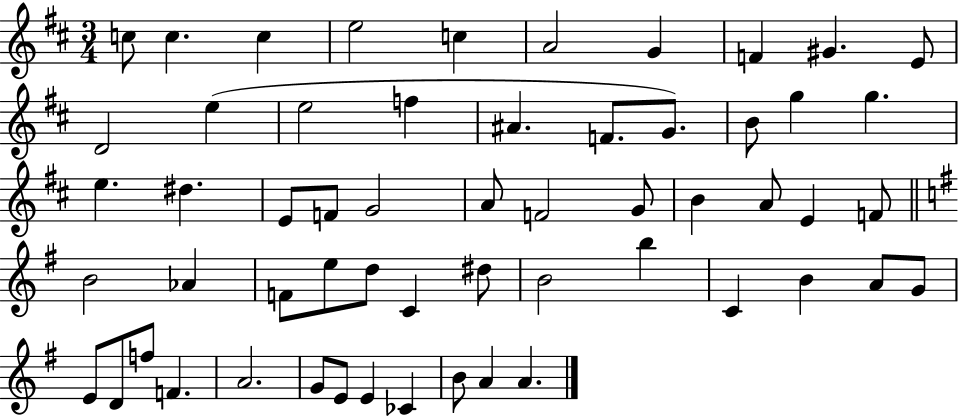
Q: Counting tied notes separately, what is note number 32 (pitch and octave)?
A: F4